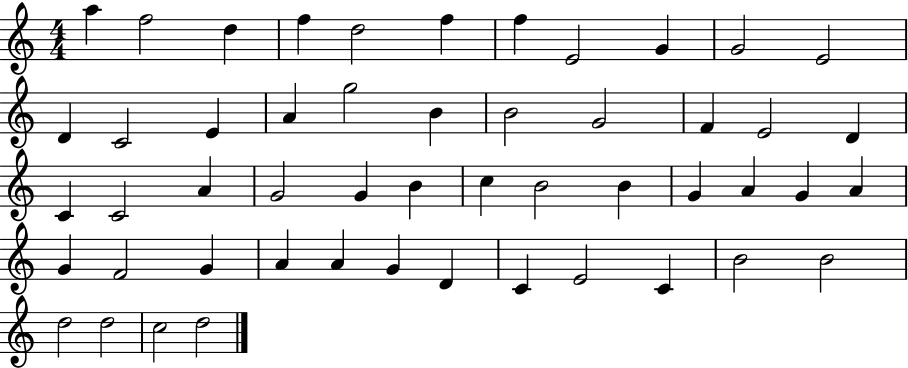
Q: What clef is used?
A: treble